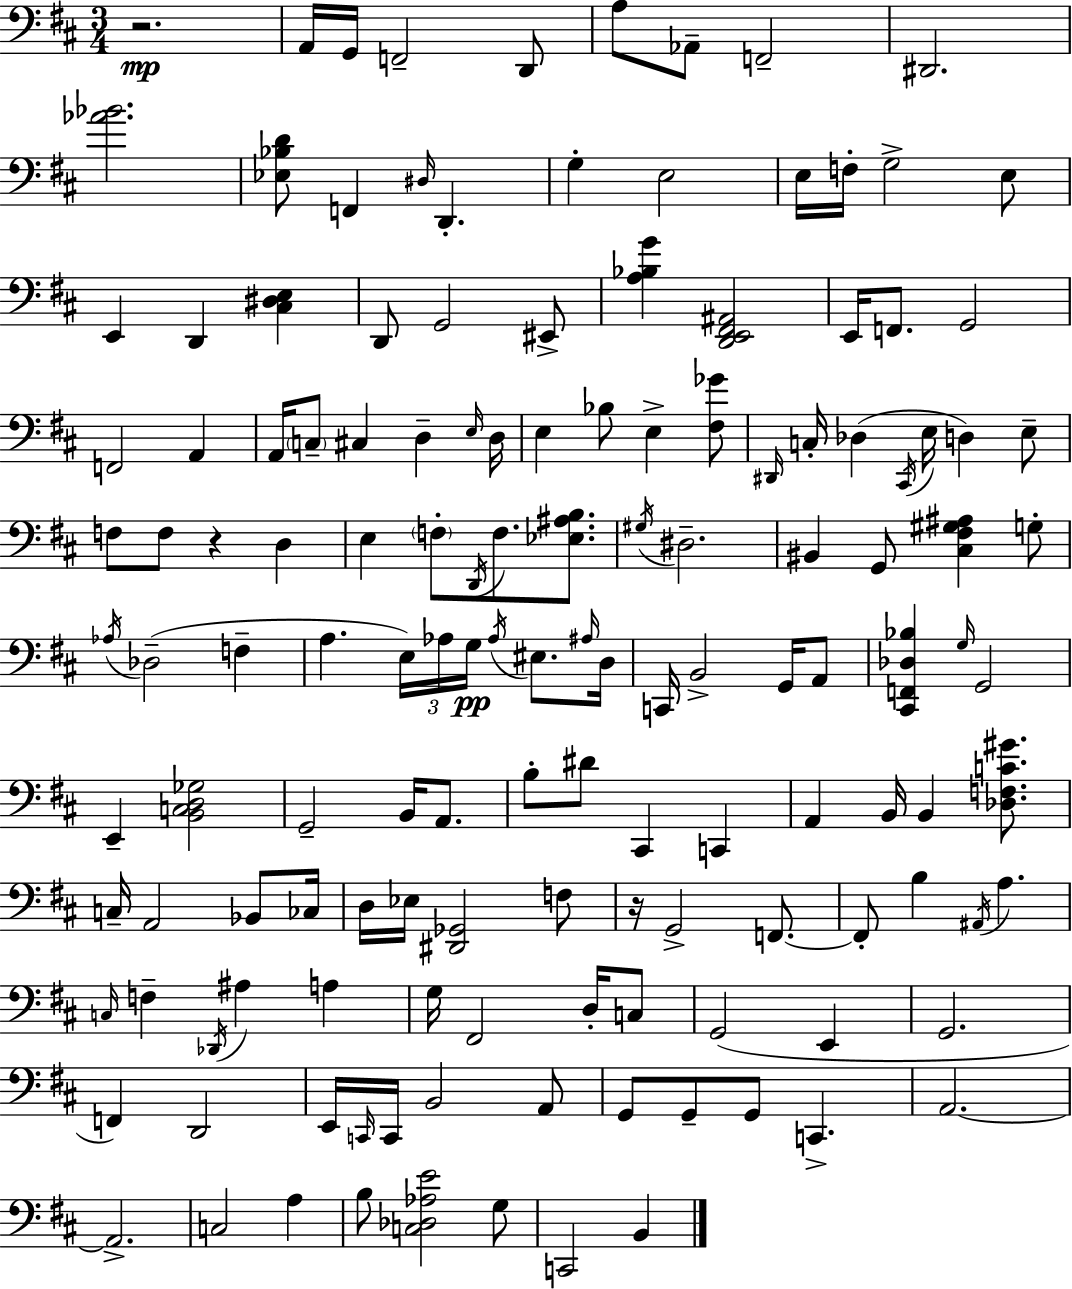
X:1
T:
M:3/4
L:1/8
K:D clef=bass
!mp!z6 | A,,/2 G,,/2 !tenuto!=F,,4 D,, | A, !tenuto!_A,, !tenuto!=F,,4 | ^D,,6 |
[_A_B]6 | [_E,_B,D] =F,,2 {^D,/2} .=D,,3 | .G,2 E,4 | E,/2 .=F,/2 !accent!G,4 E, |
E,,2 D,,2 [C,^D,E,]2 | D,, G,,4 !accent!^E,, | [A,_B,G]2 [D,,E,,F,,^A,,]4 | E,,/2 =F,,3/2 G,,4 |
=F,,4 A,,2 | A,,/2 !tenuto!=C, ^C,2 !tenuto!D,2 {E,/2} D,/2 | E,2 _B, !accent!E,2 [F,_G] | {^D,,/2} .=C,/2 (_D,2 {/^C,,/2} E,/2 =D,2) !tenuto!E, |
=F, =F, z2 D,2 | E,2 .=F, {/D,,/2} =F,3/2 [_E,^A,B,]3/2 | {/^G,/2} !tenuto!^D,6 | ^B,,2 G,, [C,F,^G,^A,]2 .=G, |
{/_A,/2} (!tenuto!_D,4 !tenuto!=F,2 | A,3 (3E,/2) _A,/2 !pp!G,/2 {/_A,/2} ^E,3/2 {^A,/2} D,/2 | =C,,/2 !accent!B,,4 G,,/2 A,, | [C,,=F,,_D,_B,]2 {G,/2} G,,4 |
!tenuto!E,,2 [B,,=C,D,_G,]4 | !tenuto!G,,4 B,,/2 A,,3/2 | .B, ^D C,,2 =C,,2 | A,,2 B,,/2 B,,2 [_D,=F,=C^G]3/2 |
!tenuto!=C,/2 A,,4 _B,, _C,/2 | D,/2 _E,/2 [^D,,_G,,]4 =F, | z/2 !accent!G,,4 =F,,3/2- | .=F,, B,2 {/^A,,/2} =A,3 |
{=C,/2} !tenuto!=F,2 {/_D,,/2} ^A,2 =A,2 | G,/2 F,,4 .D,/2 =C, | (G,,4 E,,2 | G,,6 |
=F,,2) D,,4 | E,,/2 {=C,,/2} =C,,/2 B,,4 A,, | G,, !tenuto!G,, G,, !accent!=C,,3 | A,,6- |
!accent!A,,6 | =C,4 A,2 | B, [=C,_D,_A,E]4 G, | =C,,4 B,,2 |]